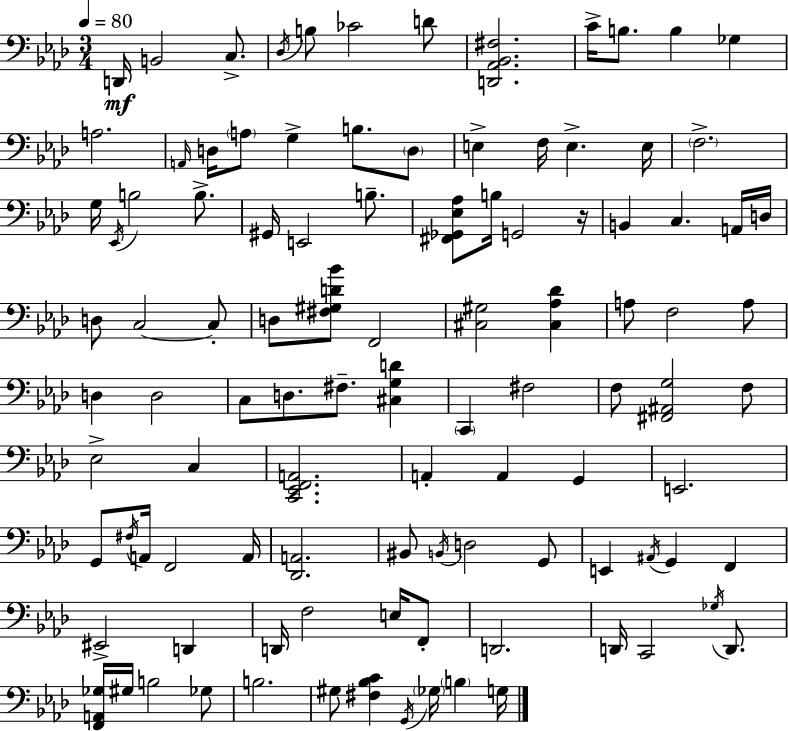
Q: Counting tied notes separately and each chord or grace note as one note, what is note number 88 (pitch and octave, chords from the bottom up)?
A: D2